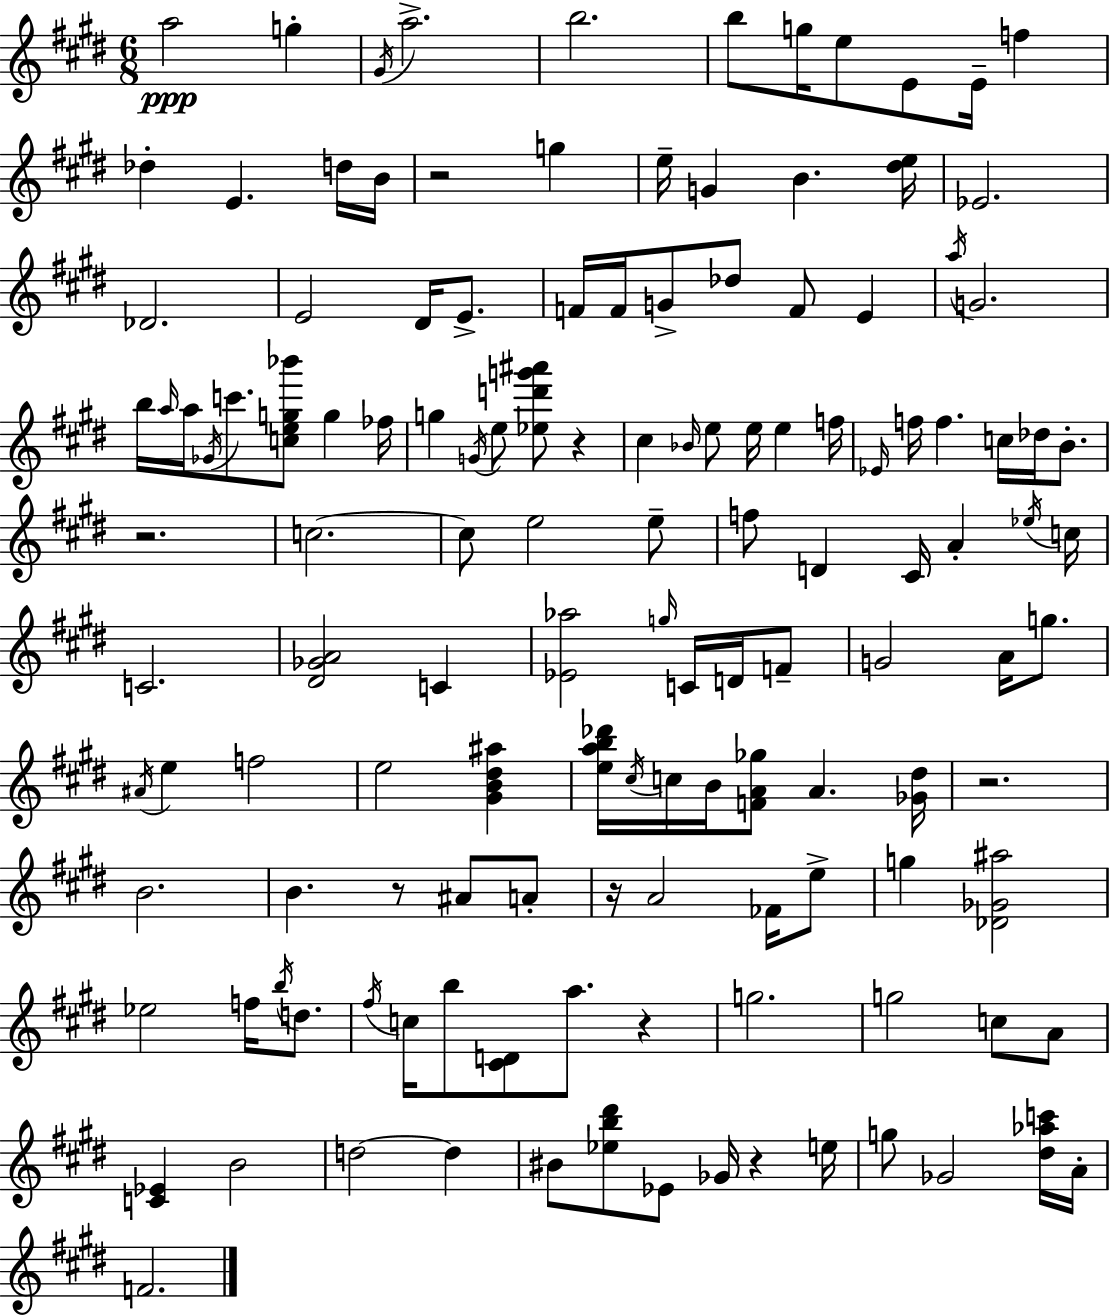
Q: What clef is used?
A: treble